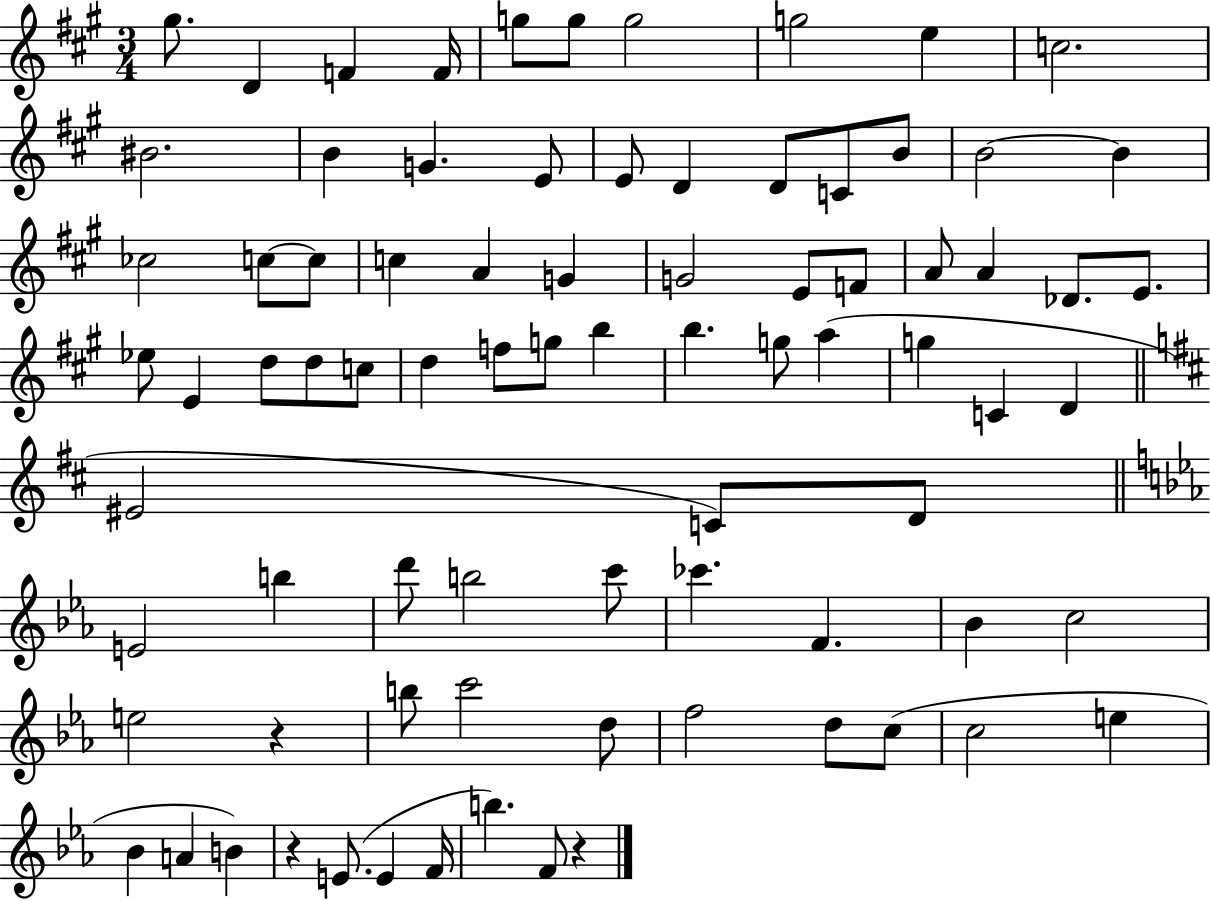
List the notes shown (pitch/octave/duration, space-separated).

G#5/e. D4/q F4/q F4/s G5/e G5/e G5/h G5/h E5/q C5/h. B#4/h. B4/q G4/q. E4/e E4/e D4/q D4/e C4/e B4/e B4/h B4/q Cb5/h C5/e C5/e C5/q A4/q G4/q G4/h E4/e F4/e A4/e A4/q Db4/e. E4/e. Eb5/e E4/q D5/e D5/e C5/e D5/q F5/e G5/e B5/q B5/q. G5/e A5/q G5/q C4/q D4/q E#4/h C4/e D4/e E4/h B5/q D6/e B5/h C6/e Cb6/q. F4/q. Bb4/q C5/h E5/h R/q B5/e C6/h D5/e F5/h D5/e C5/e C5/h E5/q Bb4/q A4/q B4/q R/q E4/e. E4/q F4/s B5/q. F4/e R/q